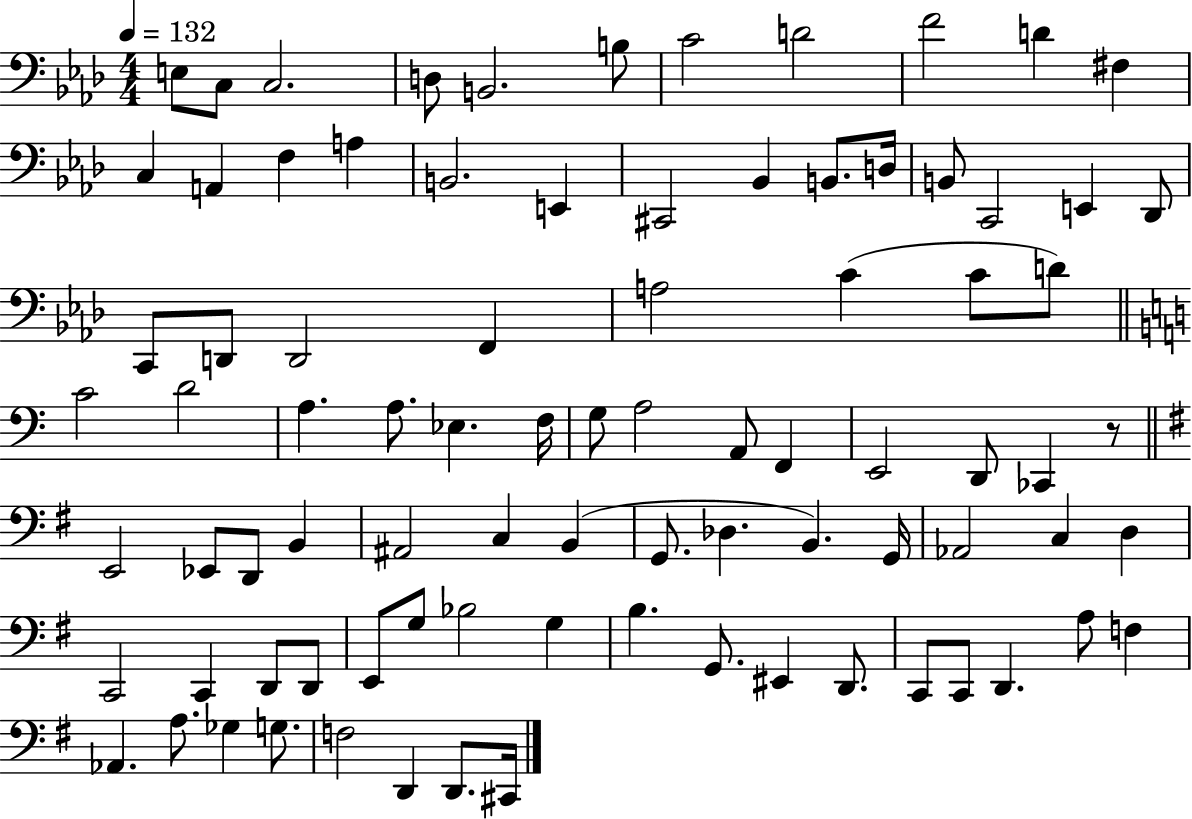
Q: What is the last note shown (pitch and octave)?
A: C#2